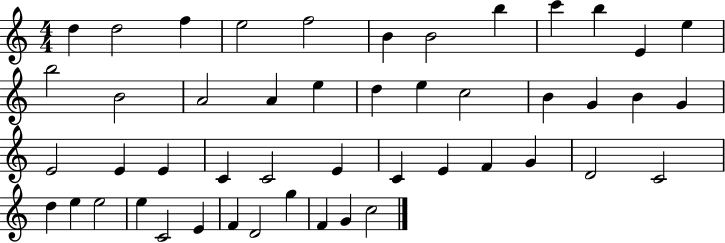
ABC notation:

X:1
T:
M:4/4
L:1/8
K:C
d2 d4 f2 | e4 f4 | B2 B4 b2 | c'2 b2 E2 e2 |
b4 B4 | A4 A2 e2 | d2 e2 c4 | B2 G2 B2 G2 |
E4 E2 E2 | C2 C4 E2 | C2 E2 F2 G2 | D4 C4 |
d2 e2 e4 | e2 C4 E2 | F2 D4 g2 | F2 G2 c4 |]